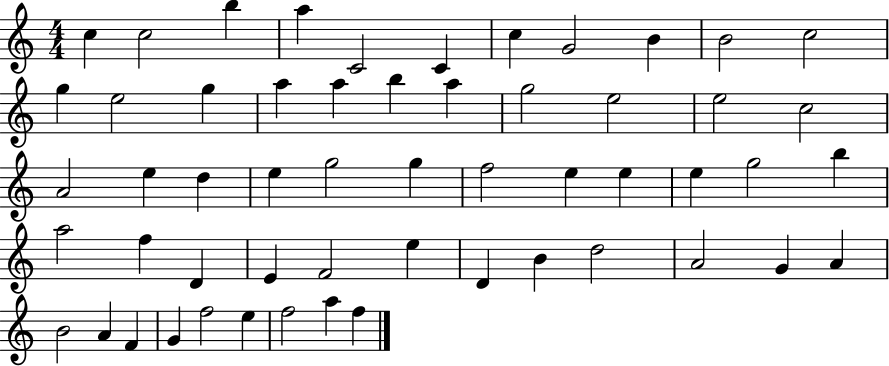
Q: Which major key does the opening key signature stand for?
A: C major